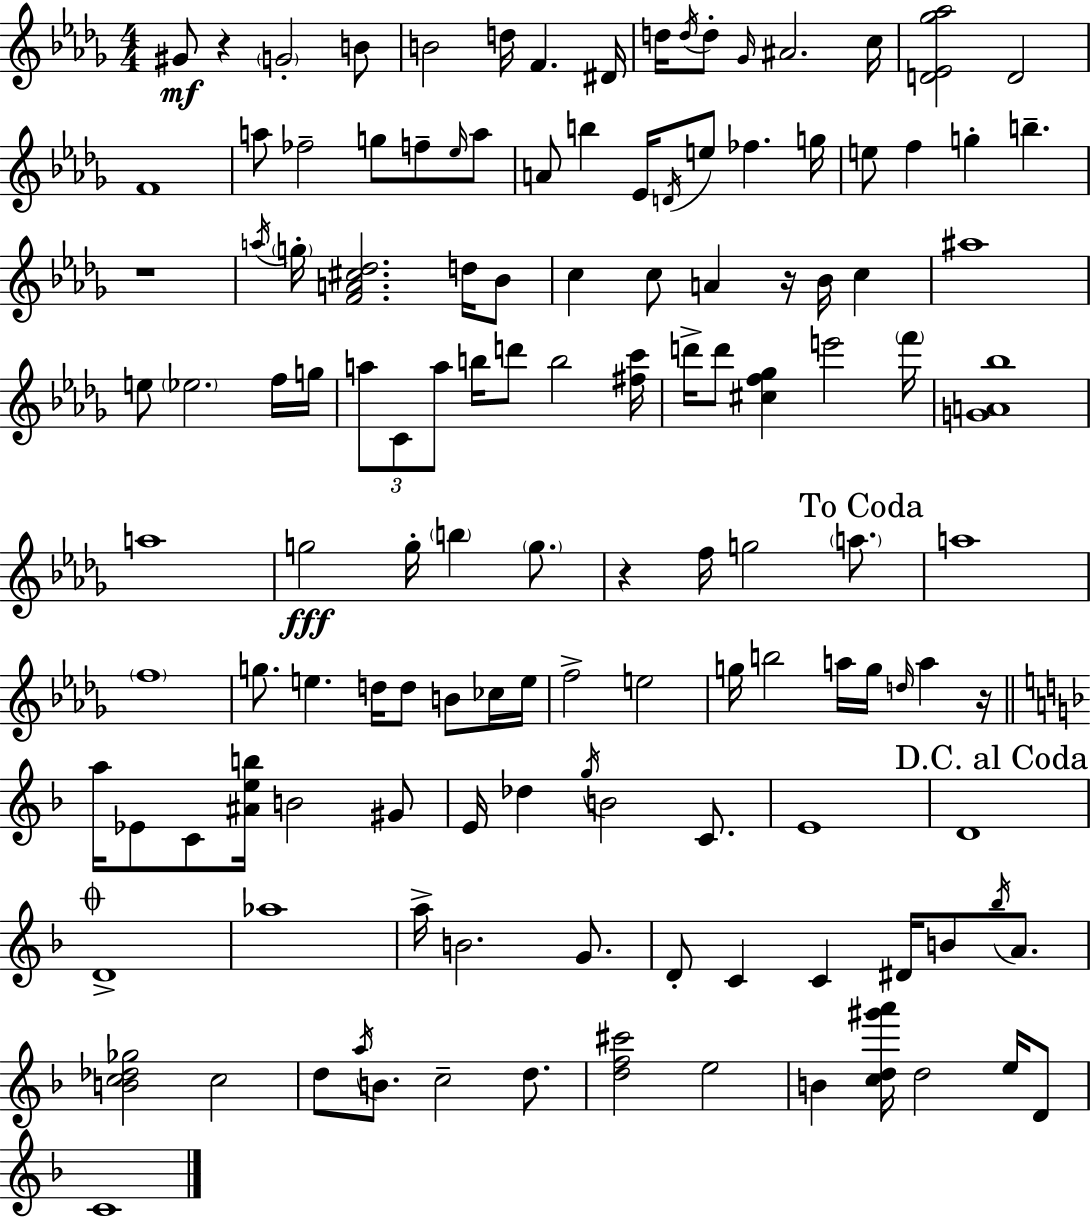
G#4/e R/q G4/h B4/e B4/h D5/s F4/q. D#4/s D5/s {D5/s} D5/e {Gb4/s} A#4/h. C5/s [D4,Eb4,Gb5,Ab5]/h D4/h F4/w A5/e Fb5/h G5/e F5/e {Eb5/s} A5/e A4/e B5/q Eb4/s {D4/s} E5/e Fb5/q. G5/s E5/e F5/q G5/q B5/q. R/w {A5/s} G5/s [F4,A4,C#5,Db5]/h. D5/s Bb4/e C5/q C5/e A4/q R/s Bb4/s C5/q A#5/w E5/e Eb5/h. F5/s G5/s 3(A5/e C4/e A5/e) B5/s D6/e B5/h [F#5,C6]/s D6/s D6/e [C#5,F5,Gb5]/q E6/h F6/s [G4,A4,Bb5]/w A5/w G5/h G5/s B5/q G5/e. R/q F5/s G5/h A5/e. A5/w F5/w G5/e. E5/q. D5/s D5/e B4/e Cb5/s E5/s F5/h E5/h G5/s B5/h A5/s G5/s {D5/s} A5/q R/s A5/s Eb4/e C4/e [A#4,E5,B5]/s B4/h G#4/e E4/s Db5/q {G5/s} B4/h C4/e. E4/w D4/w D4/w Ab5/w A5/s B4/h. G4/e. D4/e C4/q C4/q D#4/s B4/e {Bb5/s} A4/e. [B4,C5,Db5,Gb5]/h C5/h D5/e {A5/s} B4/e. C5/h D5/e. [D5,F5,C#6]/h E5/h B4/q [C5,D5,G#6,A6]/s D5/h E5/s D4/e C4/w